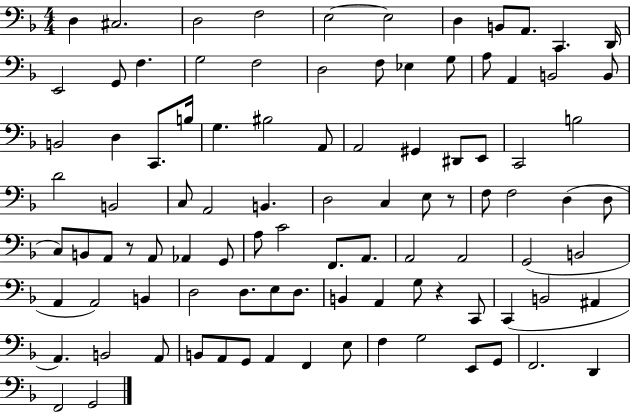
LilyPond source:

{
  \clef bass
  \numericTimeSignature
  \time 4/4
  \key f \major
  d4 cis2. | d2 f2 | e2~ e2 | d4 b,8 a,8. c,4. d,16 | \break e,2 g,8 f4. | g2 f2 | d2 f8 ees4 g8 | a8 a,4 b,2 b,8 | \break b,2 d4 c,8. b16 | g4. bis2 a,8 | a,2 gis,4 dis,8 e,8 | c,2 b2 | \break d'2 b,2 | c8 a,2 b,4. | d2 c4 e8 r8 | f8 f2 d4( d8 | \break c8) b,8 a,8 r8 a,8 aes,4 g,8 | a8 c'2 f,8. a,8. | a,2 a,2 | g,2( b,2 | \break a,4 a,2) b,4 | d2 d8. e8 d8. | b,4 a,4 g8 r4 c,8 | c,4( b,2 ais,4 | \break a,4.) b,2 a,8 | b,8 a,8 g,8 a,4 f,4 e8 | f4 g2 e,8 g,8 | f,2. d,4 | \break f,2 g,2 | \bar "|."
}